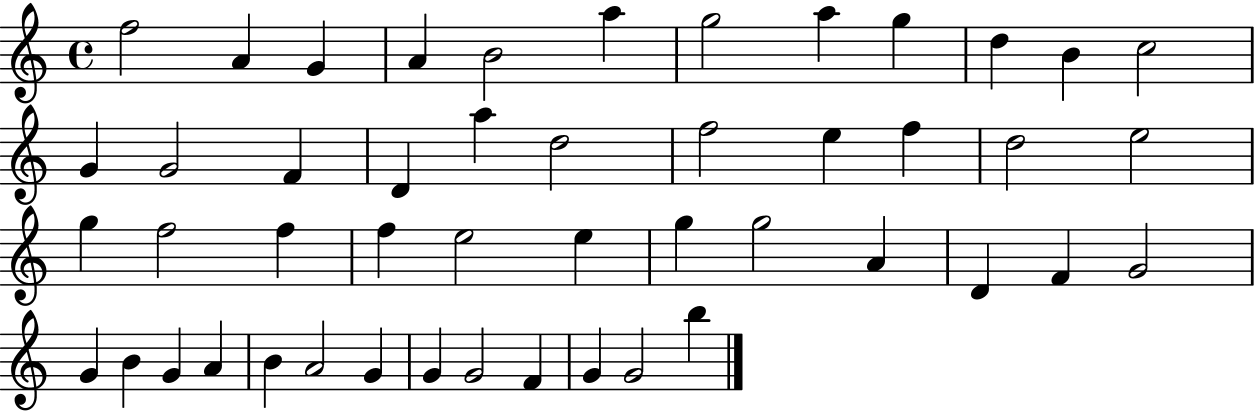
F5/h A4/q G4/q A4/q B4/h A5/q G5/h A5/q G5/q D5/q B4/q C5/h G4/q G4/h F4/q D4/q A5/q D5/h F5/h E5/q F5/q D5/h E5/h G5/q F5/h F5/q F5/q E5/h E5/q G5/q G5/h A4/q D4/q F4/q G4/h G4/q B4/q G4/q A4/q B4/q A4/h G4/q G4/q G4/h F4/q G4/q G4/h B5/q